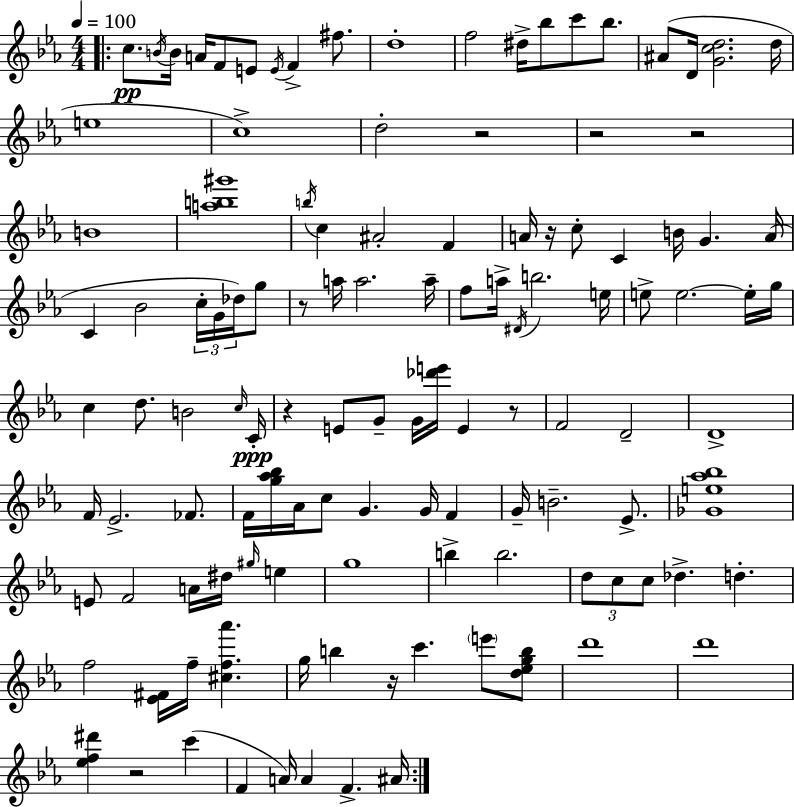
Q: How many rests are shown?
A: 9